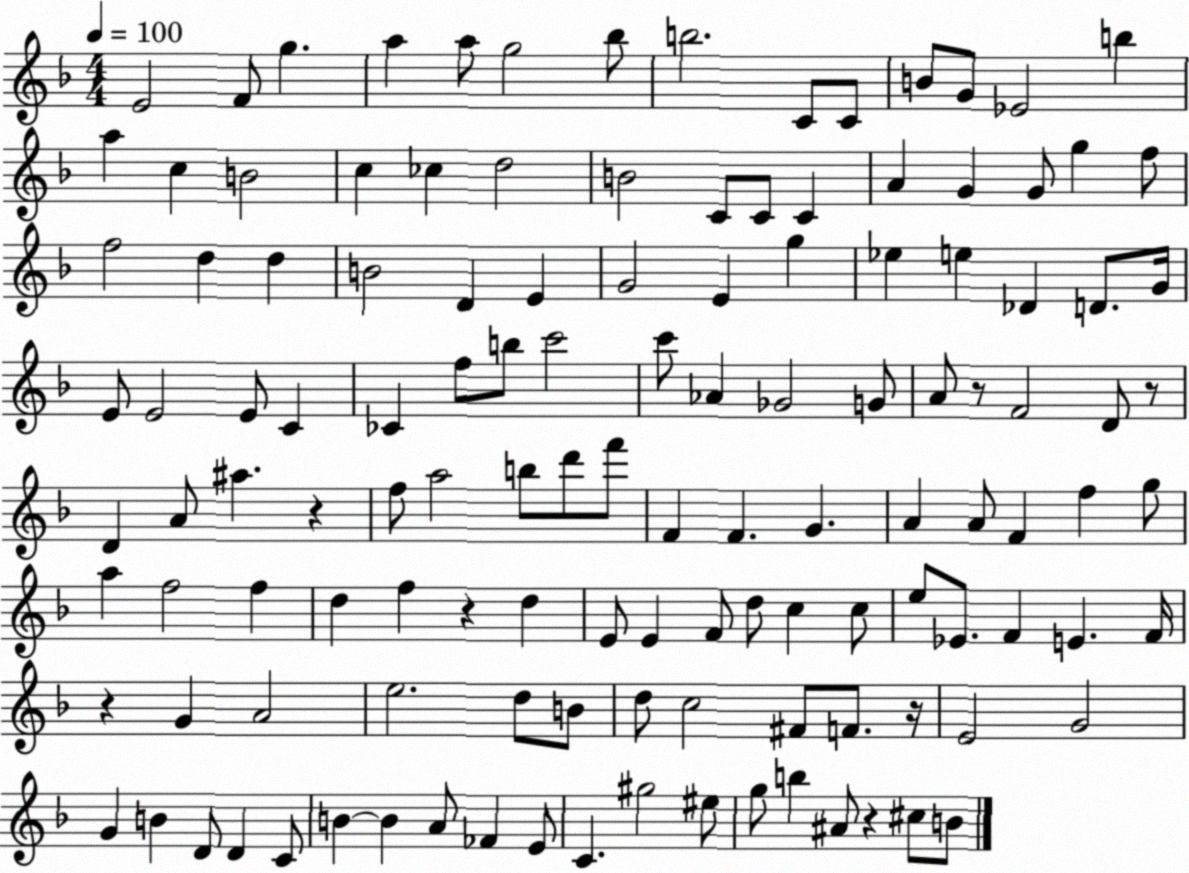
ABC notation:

X:1
T:
M:4/4
L:1/8
Q:1/4=100
K:F
E4 F g3 | a2 a g4 b | =b6 C C | =B G _E4 =b2 |
a2 c2 =B4 | c2 _c2 d4 | =B4 C C C2 | A2 G2 G g2 f |
f4 d2 d2 | =B4 D2 E2 | G4 E2 g2 | _e2 =e2 _D2 =D3/2 G/2 |
E E4 E C2 | _C2 f =b =c'4 | c' _A2 _G4 =G | A z F4 D z |
D2 A ^a3 z2 | f a4 =b d' f' | F2 F3 G3 | A2 A F2 f2 g |
a2 f4 f2 | d2 f2 z2 d2 | E E2 F d c2 c | e _E3/2 F2 =E3 F/2 |
z2 G2 A4 | e6 d =B | d c4 ^F =F3/2 z/2 | E4 G4 |
G2 =B2 D D2 C | =B2- =B2 A _F2 E | C3 ^g4 ^e | g =b2 ^A z2 ^c =B |]